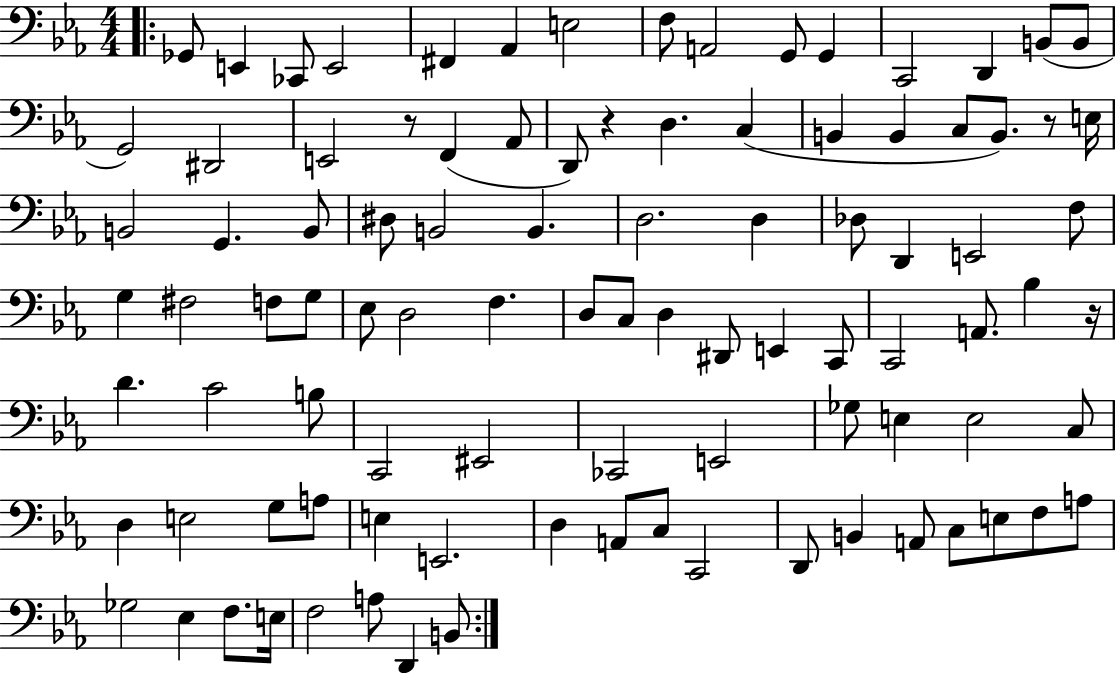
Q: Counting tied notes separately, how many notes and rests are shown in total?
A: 96